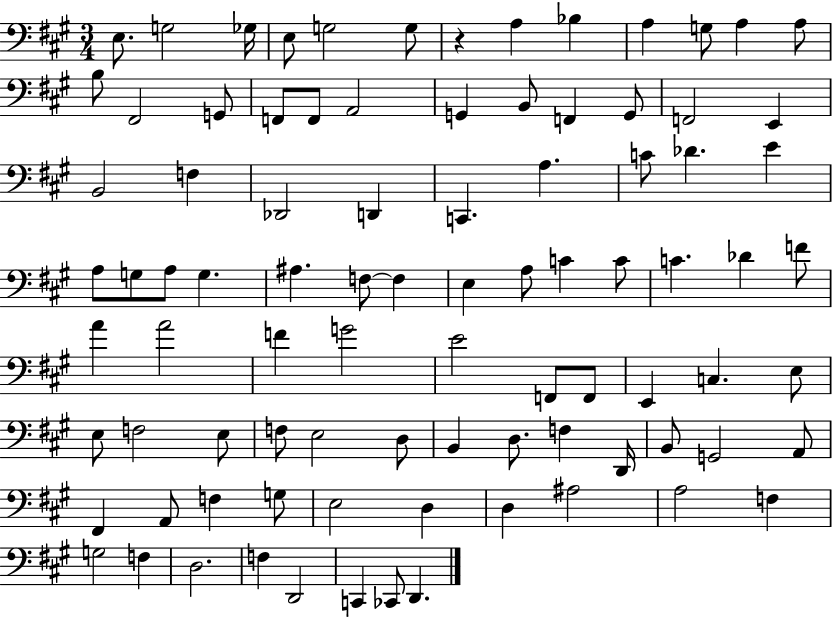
X:1
T:
M:3/4
L:1/8
K:A clef=bass
E,3/2 =G,4 _G,/2 | E, =G,4 =G, | z2 A,2 _B,2 | A,2 =G, A,2 A, |
B, F,,4 =G,, | =F,, =F,, A,,4 | =G,,2 B,, =F,,2 =G,, | =F,,4 E,,2 |
B,,4 =F,2 | _D,,4 =D,,2 | =C,,3 A,3 | =C _D3 E2 |
A, =G, A, =G,3 | ^A,3 =F,- =F,2 | E,2 A, =C2 =C | =C3 _D2 =F |
A2 A4 | =F2 =G4 | E4 =F,, =F,, | E,,2 =C,3 E, |
E, =F,4 E, | =F, E,4 D, | B,,2 D,3/2 =F,2 D,,/2 | B,, =G,,4 A,, |
F,,2 A,, =F,2 =G, | E,4 D,2 | D,2 ^A,4 | A,4 =F,2 |
=G,4 =F,2 | D,6 | =F,2 D,,4 | =C,,2 _C,, D,,3 |]